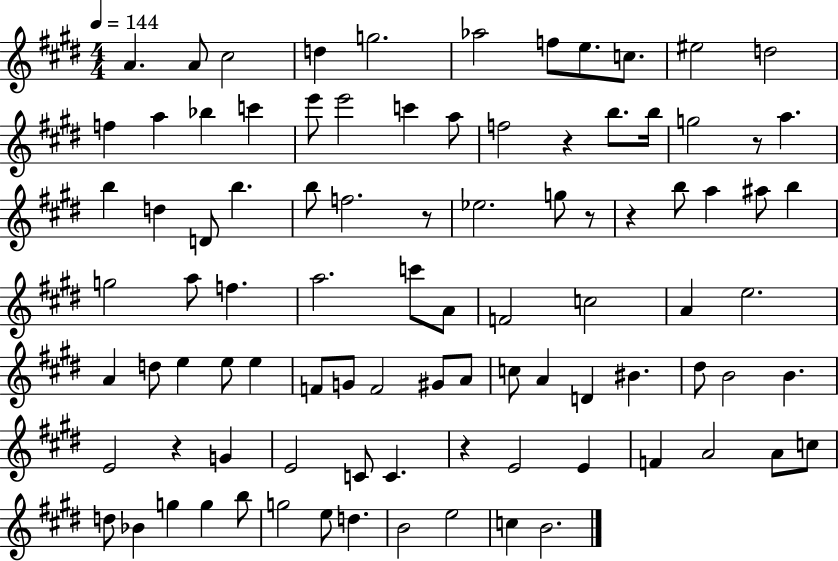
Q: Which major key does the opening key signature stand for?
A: E major